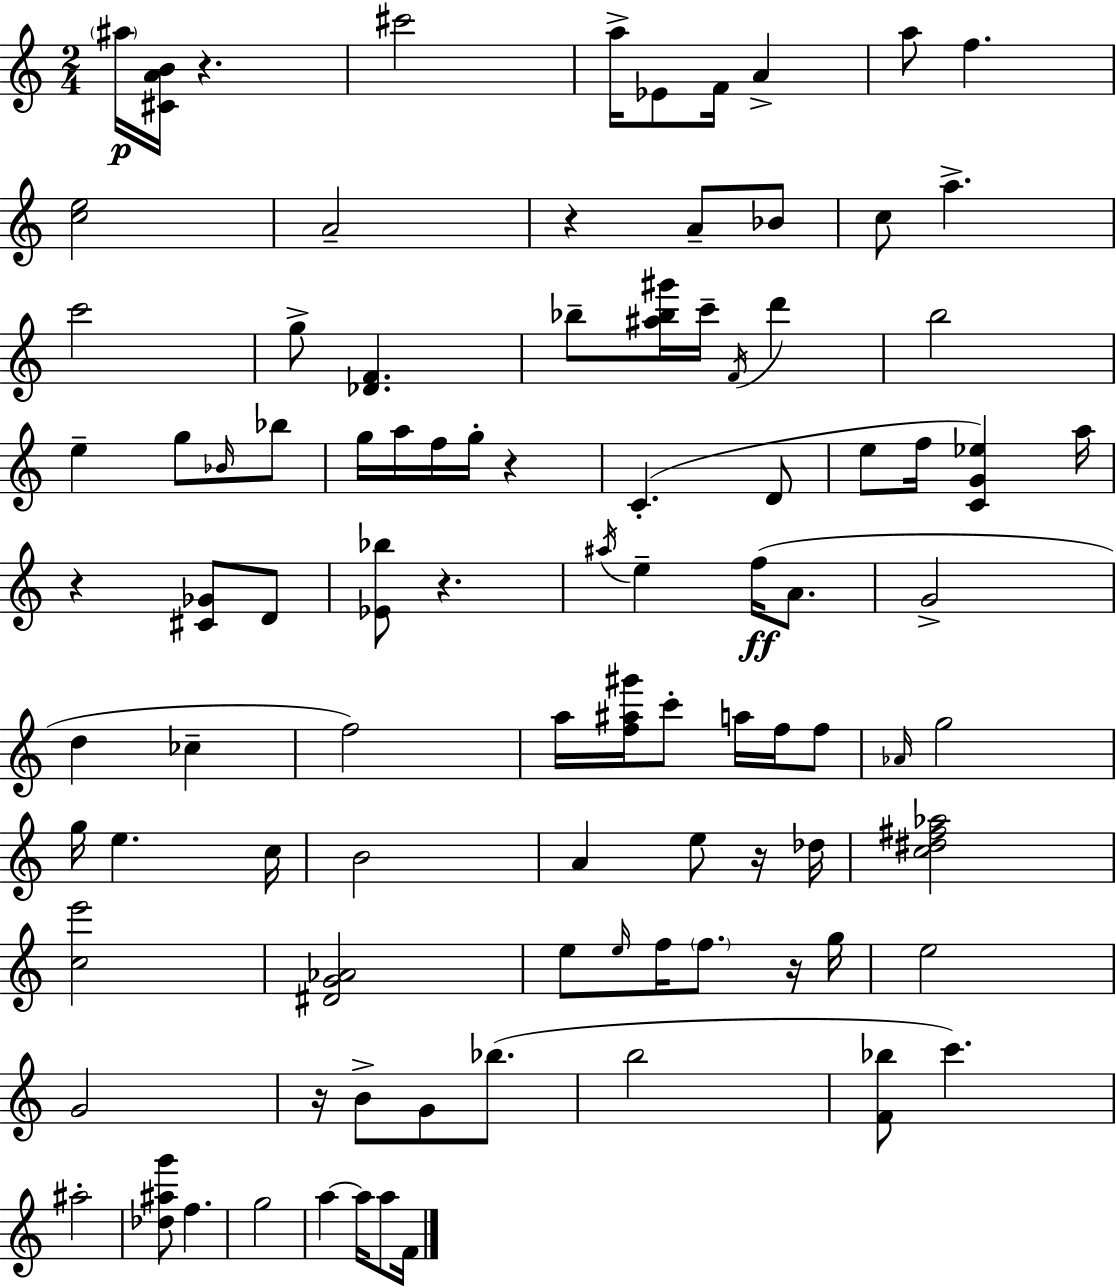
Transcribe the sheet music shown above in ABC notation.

X:1
T:
M:2/4
L:1/8
K:C
!p!^a/2 [^C=AB]/2 z3 | ^c'4 | !accent!a/2 _E F/2 !accent!A2 | a f3 |
[ce]4 | !tenuto!A4 | z2 !tenuto!A _B | c !accent!a3 |
c'4 | !accent!g [_DF]3 | !tenuto!_b [^a_b^g']/2 !tenuto!c'/2 {/F/2} d'2 | b4 |
!tenuto!e2 g {_B/2} _b | g/2 a/2 f/2 .g/2 z2 | (.C3 D | e f/2 [CG_e]2) a/2 |
z2 [^C_G] D | [_E_b] z3 | {/^a/2} !tenuto!e2 (!ff!f/2 =A3/2 | !accent!G4 |
d2 !tenuto!_c2 | f4) | a/2 [f^a^g']/2 .c' =a/2 f/2 f | {_A/2} g4 |
g/2 e3 c/2 | B4 | A2 e z/2 _d/2 | [c^d^f_a]4 |
[ce']4 | [^DG_A]4 | e {e/2} f/2 f3/2 z/2 g/2 | e4 |
G4 | z/2 !accent!B G (_b3/2 | b4 | [F_b] c'3) |
.^a4 | [_d^ag'] f3 | g4 | a2- a/2 a F/2 |]